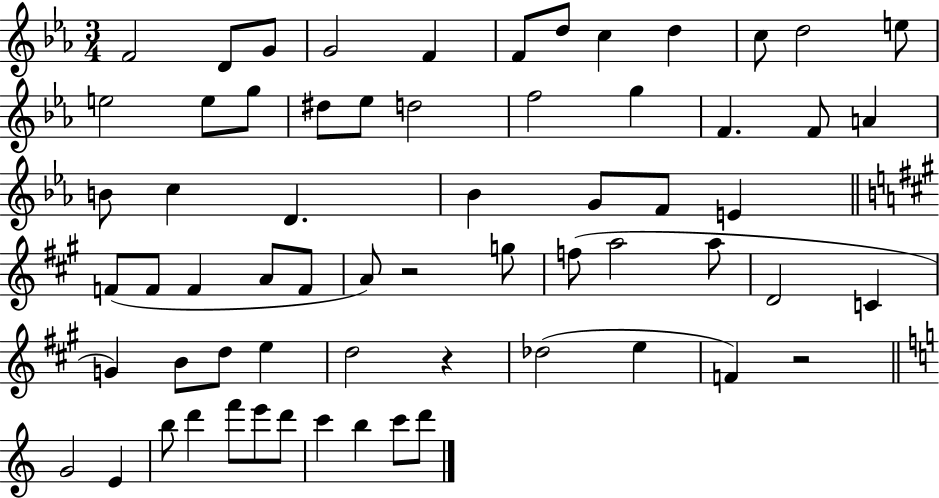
F4/h D4/e G4/e G4/h F4/q F4/e D5/e C5/q D5/q C5/e D5/h E5/e E5/h E5/e G5/e D#5/e Eb5/e D5/h F5/h G5/q F4/q. F4/e A4/q B4/e C5/q D4/q. Bb4/q G4/e F4/e E4/q F4/e F4/e F4/q A4/e F4/e A4/e R/h G5/e F5/e A5/h A5/e D4/h C4/q G4/q B4/e D5/e E5/q D5/h R/q Db5/h E5/q F4/q R/h G4/h E4/q B5/e D6/q F6/e E6/e D6/e C6/q B5/q C6/e D6/e